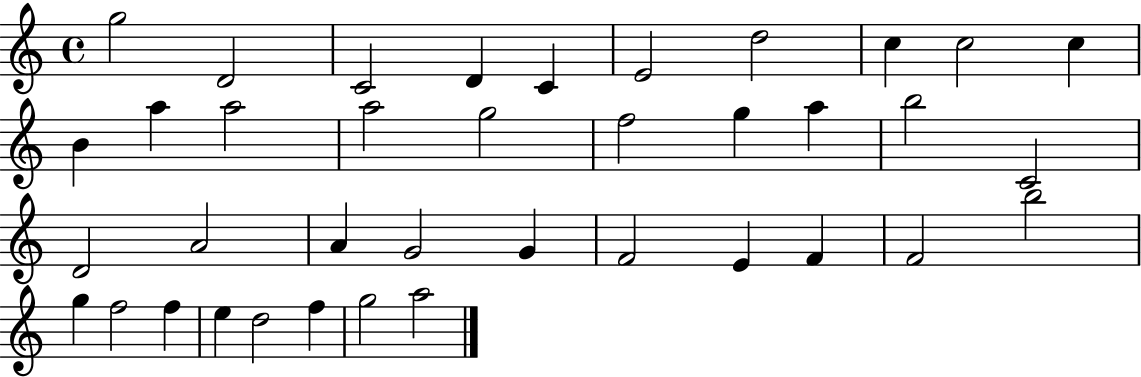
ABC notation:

X:1
T:
M:C
L:1/8
K:C
g4 D4 | C4 D2 C2 | E4 d4 | c2 c4 c2 |
B2 a2 a4 | a4 g4 | f4 g2 a2 | b4 C4 |
D4 A4 | A2 G4 G2 | F4 E2 F2 | F4 b4 |
g2 f4 f2 | e2 d4 f2 | g4 a4 |]